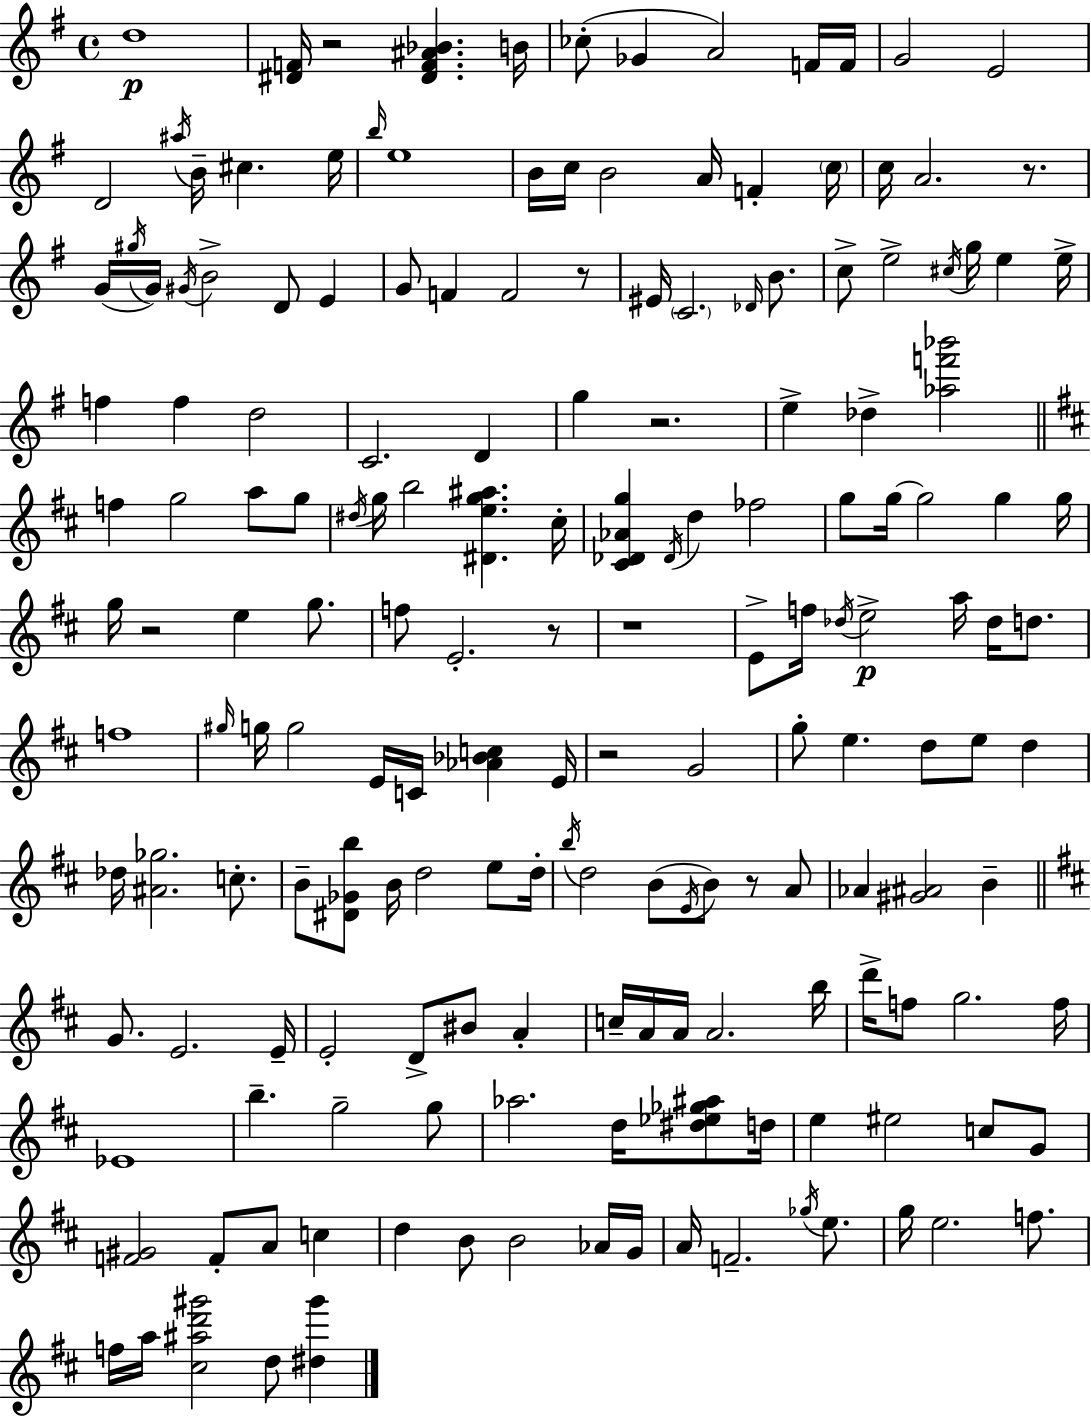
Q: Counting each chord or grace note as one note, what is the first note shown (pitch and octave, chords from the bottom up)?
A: D5